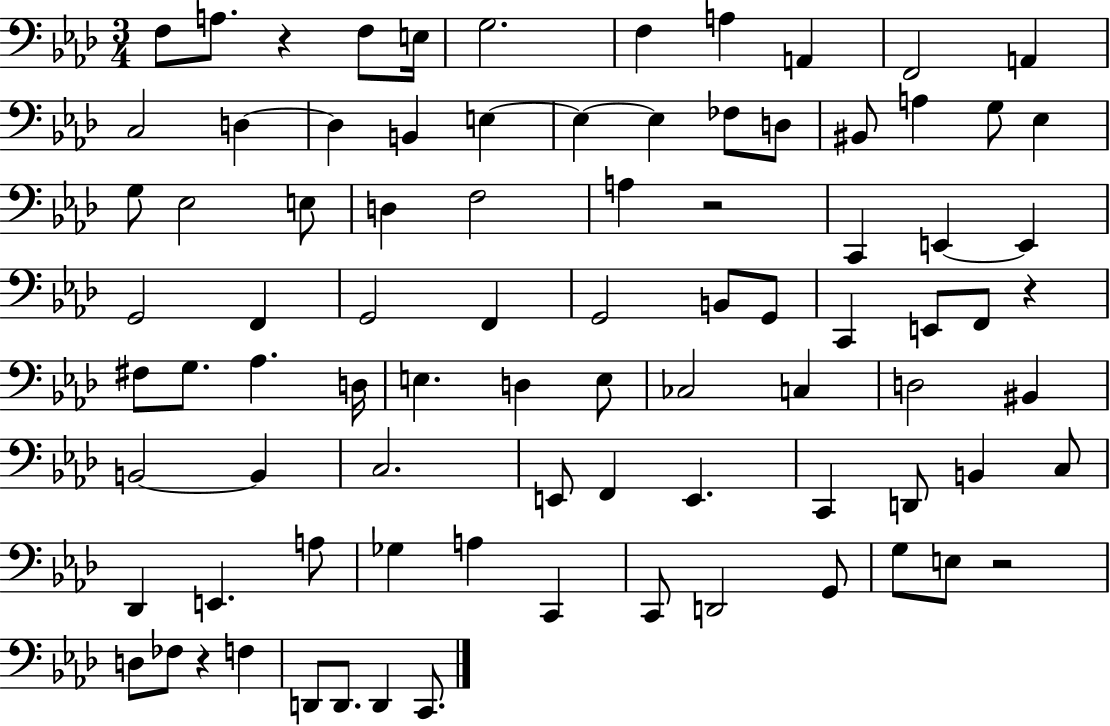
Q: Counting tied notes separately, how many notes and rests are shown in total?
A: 86